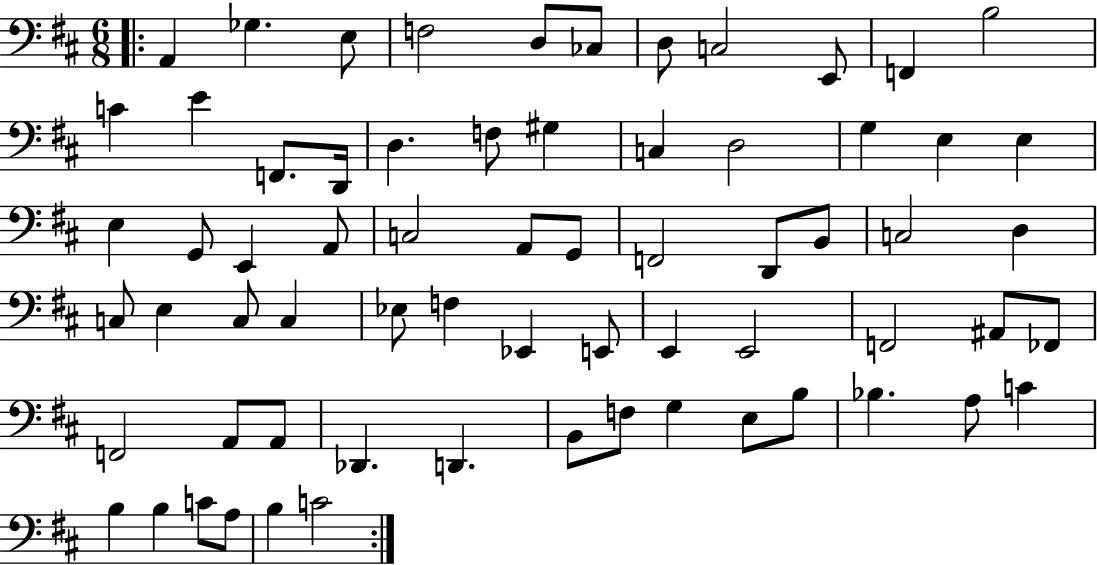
X:1
T:
M:6/8
L:1/8
K:D clef=bass
|: A,,2 _G,3 E, | =F,4 D, _C, | D, =C,4 E,, | =F,,2 B,4 |
=C2 E2 =F,,3/2 D,,/2 | D,3 =F, ^G,2 | =C,2 D,4 | G,2 E,2 E,2 |
E,2 G,, E,,2 A,, | =C,4 A,, G,, | =F,,4 D,, B,, | =C,4 D,2 |
=C, E,2 =C, =C,2 | _E, =F,2 _E,,2 =E,, | E,,2 E,,4 | =F,,4 ^A,, _F,, |
=F,,4 A,, A,, | _D,,3 =D,,3 | B,, =F, G,2 E, B, | _B,3 A, =C2 |
B,2 B,2 =C A, | B,2 =C4 :|